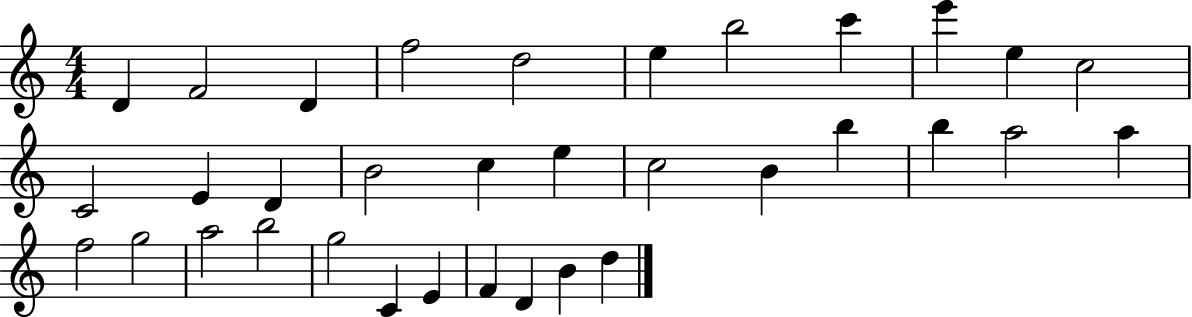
D4/q F4/h D4/q F5/h D5/h E5/q B5/h C6/q E6/q E5/q C5/h C4/h E4/q D4/q B4/h C5/q E5/q C5/h B4/q B5/q B5/q A5/h A5/q F5/h G5/h A5/h B5/h G5/h C4/q E4/q F4/q D4/q B4/q D5/q